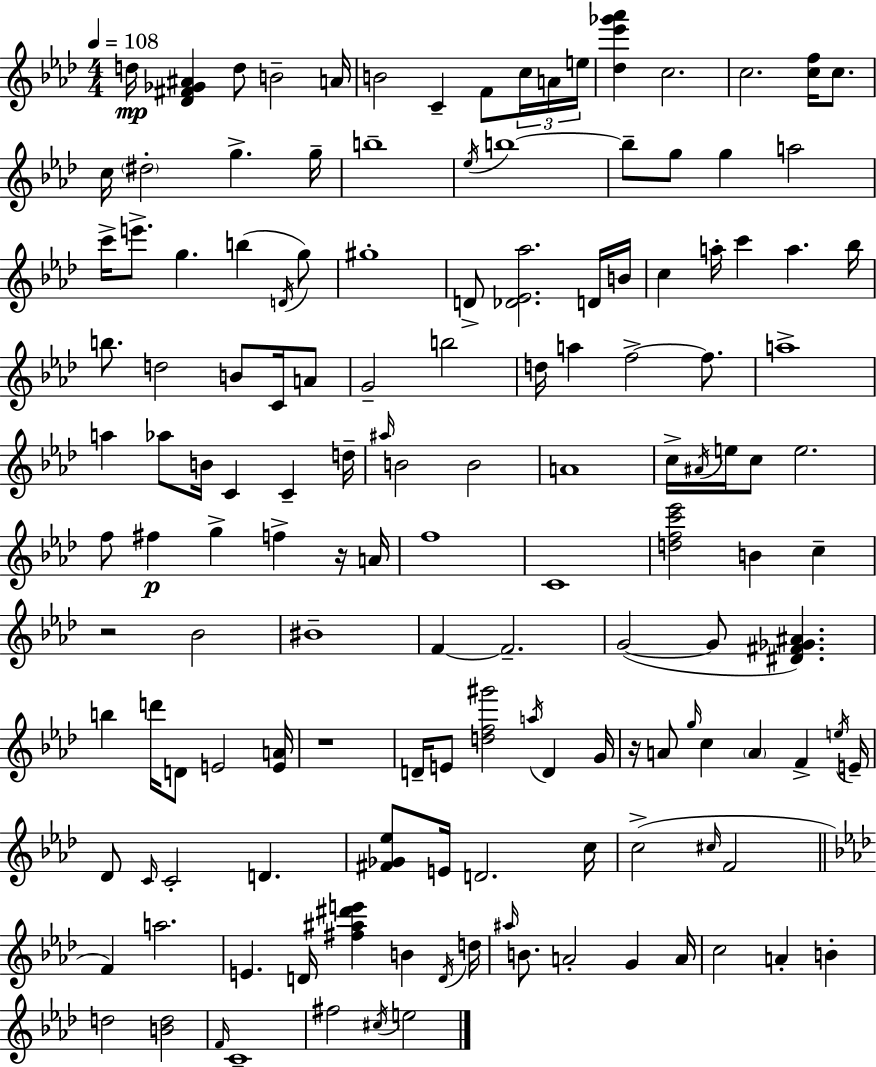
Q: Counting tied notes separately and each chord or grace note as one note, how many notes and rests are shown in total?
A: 143